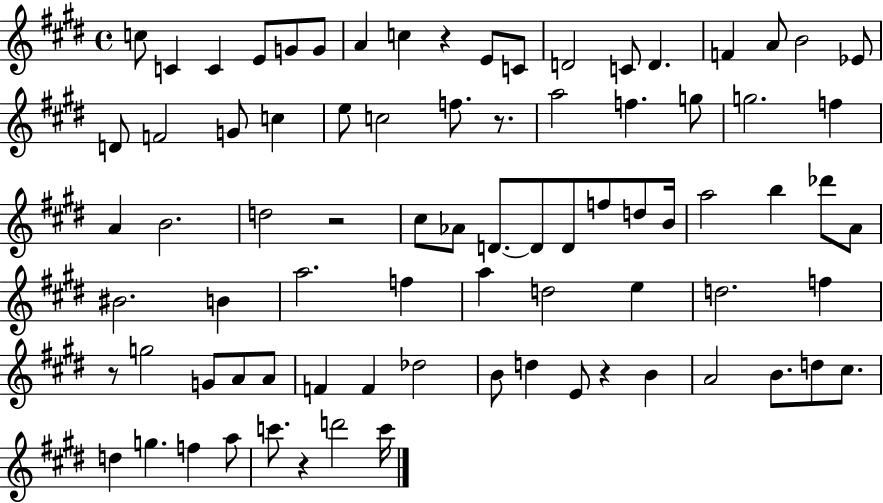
C5/e C4/q C4/q E4/e G4/e G4/e A4/q C5/q R/q E4/e C4/e D4/h C4/e D4/q. F4/q A4/e B4/h Eb4/e D4/e F4/h G4/e C5/q E5/e C5/h F5/e. R/e. A5/h F5/q. G5/e G5/h. F5/q A4/q B4/h. D5/h R/h C#5/e Ab4/e D4/e. D4/e D4/e F5/e D5/e B4/s A5/h B5/q Db6/e A4/e B#4/h. B4/q A5/h. F5/q A5/q D5/h E5/q D5/h. F5/q R/e G5/h G4/e A4/e A4/e F4/q F4/q Db5/h B4/e D5/q E4/e R/q B4/q A4/h B4/e. D5/e C#5/e. D5/q G5/q. F5/q A5/e C6/e. R/q D6/h C6/s